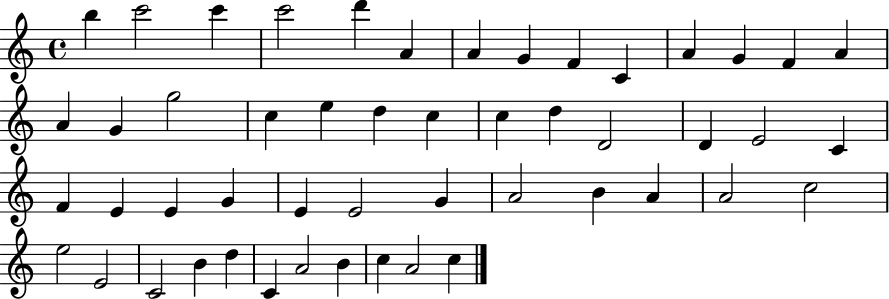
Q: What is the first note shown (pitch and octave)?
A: B5